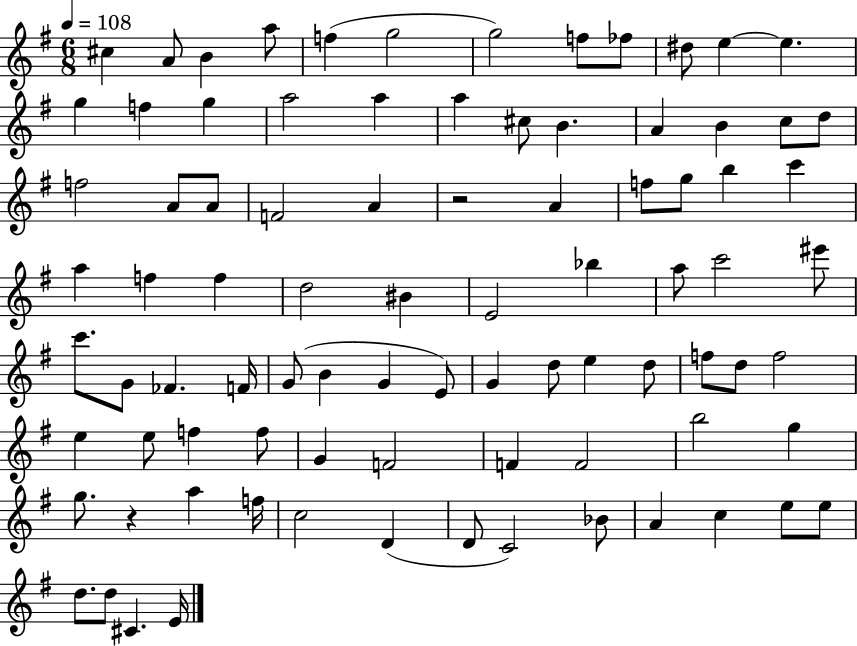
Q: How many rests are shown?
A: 2